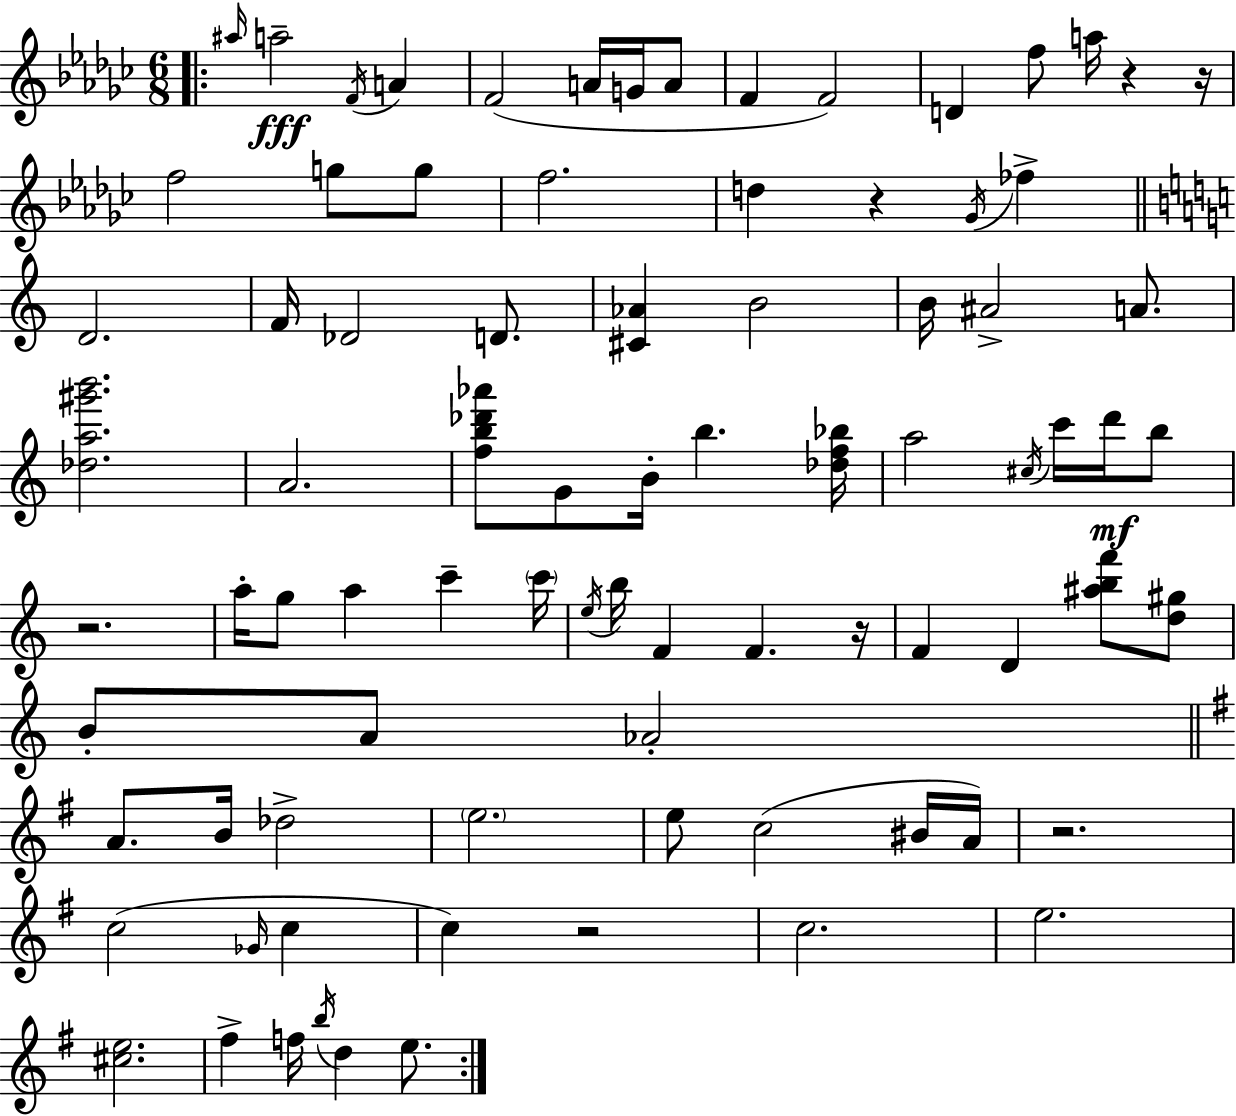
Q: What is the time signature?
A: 6/8